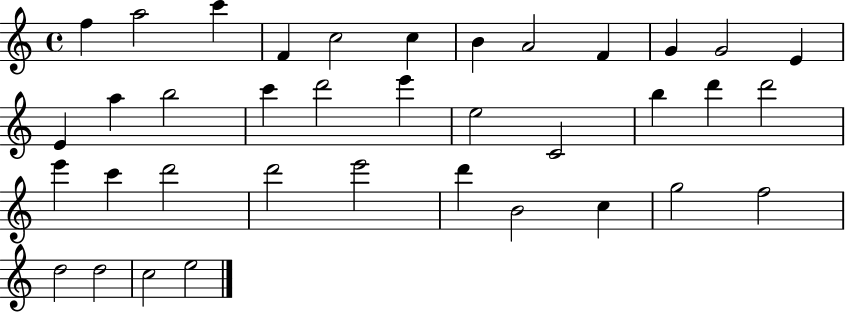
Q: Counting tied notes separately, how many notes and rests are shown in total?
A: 37